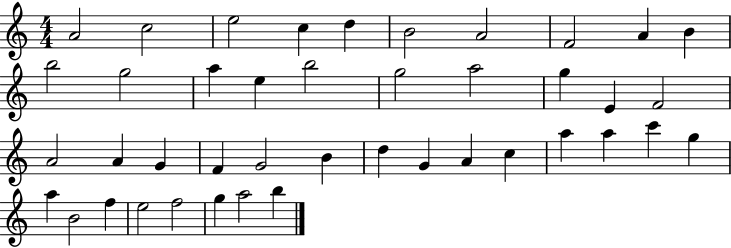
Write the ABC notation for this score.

X:1
T:
M:4/4
L:1/8
K:C
A4 c4 | e4 c2 d2 | B4 A4 | F4 A2 B2 |
b4 g4 | a2 e2 b4 | g4 a4 | g2 E2 F4 |
A4 A2 G2 | F2 G4 B2 | d2 G2 A2 c2 | a2 a2 c'2 g2 |
a2 B4 f2 | e4 f4 | g2 a4 b2 |]